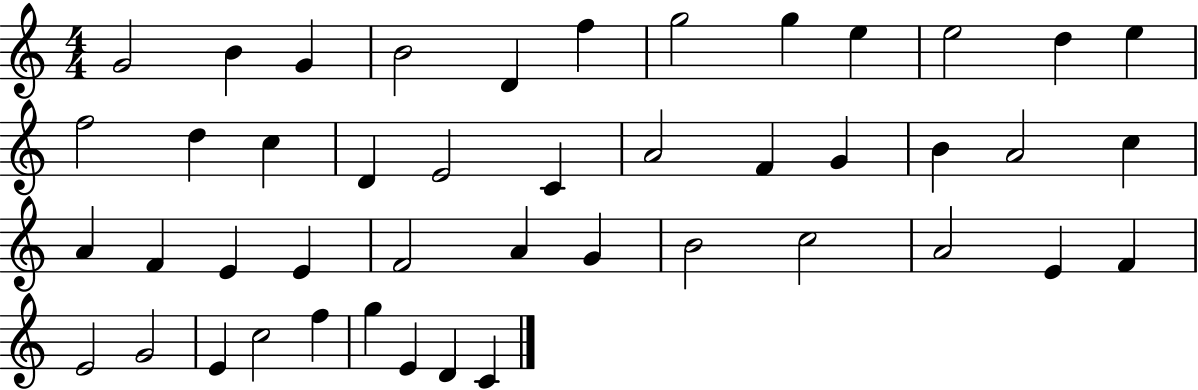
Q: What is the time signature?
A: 4/4